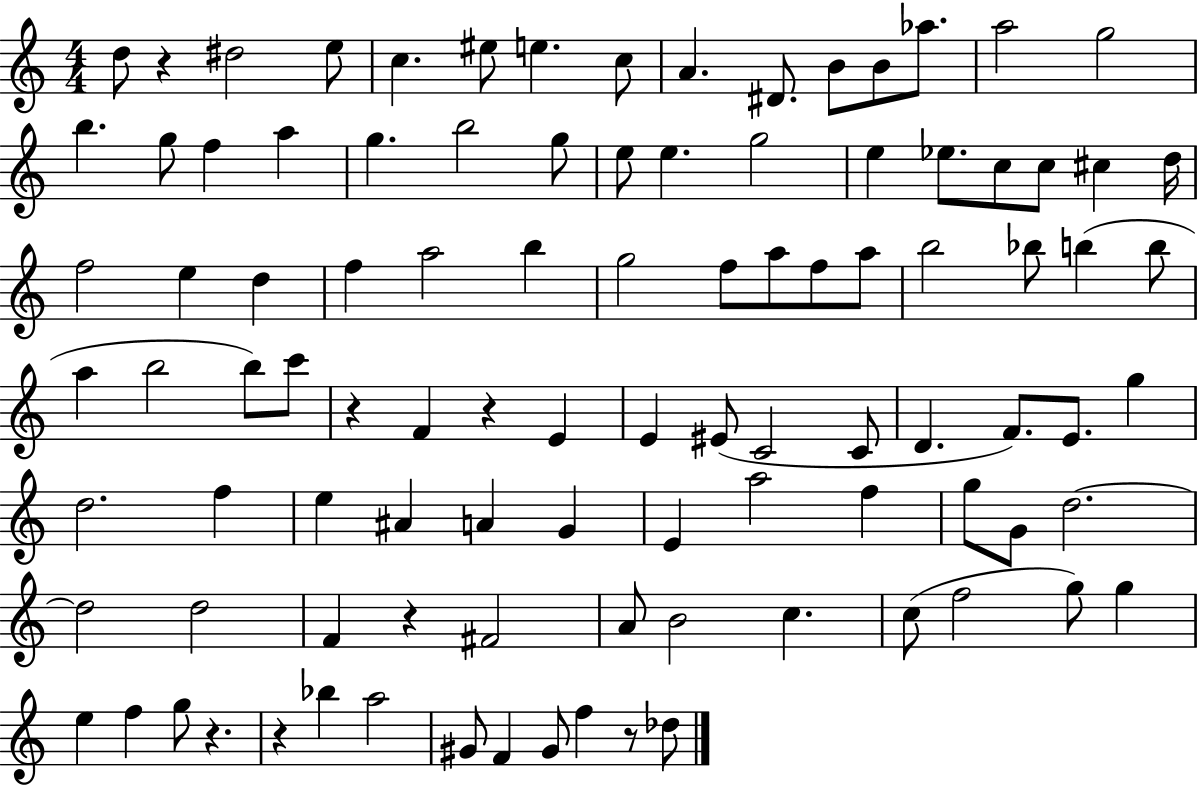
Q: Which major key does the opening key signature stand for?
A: C major